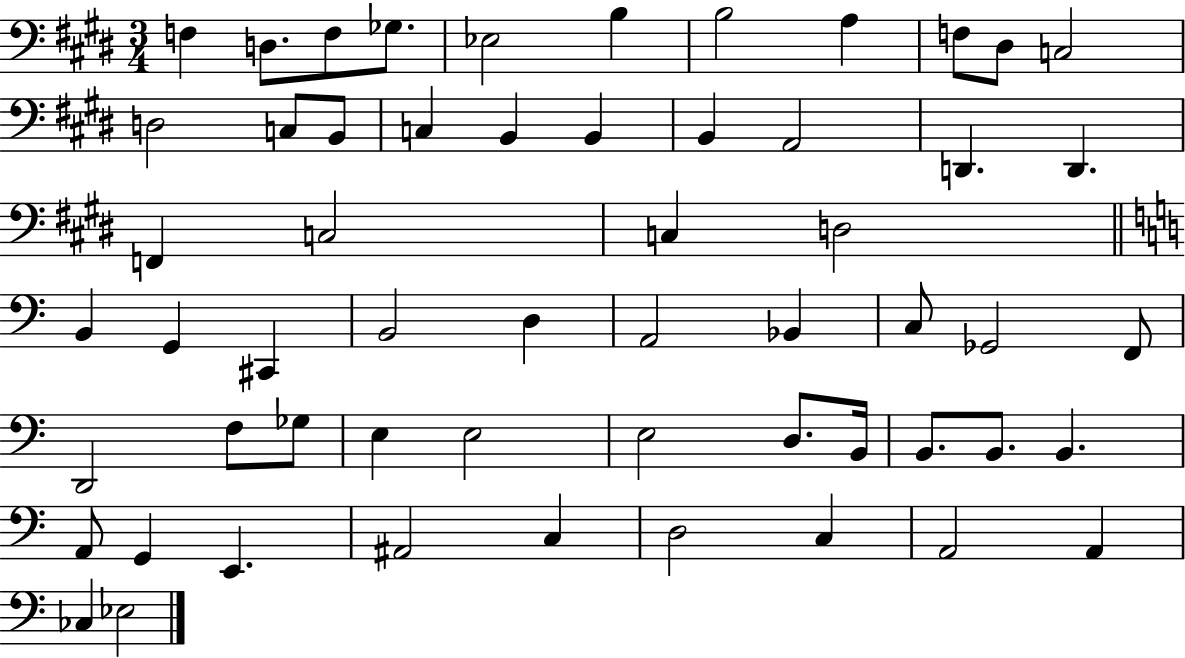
X:1
T:
M:3/4
L:1/8
K:E clef=bass
=F,2 =D,3/2 =F, _G,3/2 | _E,4 B,2 | B,4 A,2 | =F, D, =C,4 |
=D,4 =C, B,, | =C,2 B,,2 B,,2 | B,,2 A,,4 | =D,,3 =D,,3 |
=F,,2 =C,4 | =C,2 =D,4 ||
K:Am clef=bass
B,,2 G,,2 ^C,,2 | B,,4 D,2 | A,,4 _B,,2 | C, _G,,4 F,, |
D,,4 F, _G, | E,2 E,4 | E,4 D,3/2 B,,/2 | B,,3/2 B,,3/2 B,,3 |
A,, G,,2 E,,3 | ^A,,4 C,2 | D,4 C,2 | A,,4 A,,2 |
_C,2 _E,4 |]